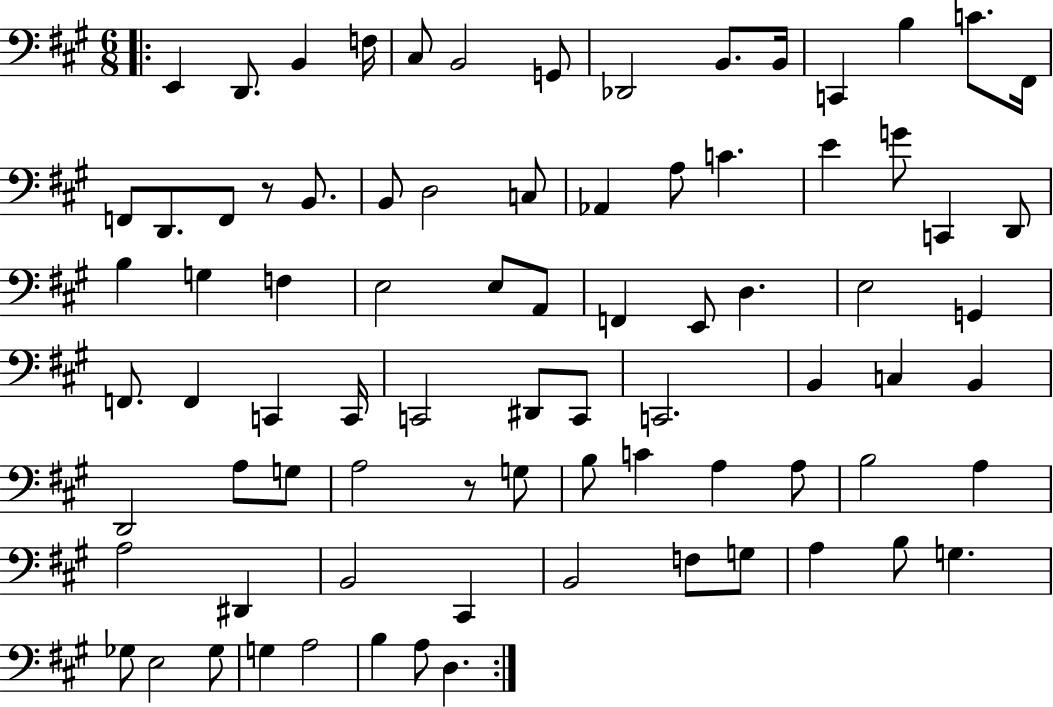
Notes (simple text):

E2/q D2/e. B2/q F3/s C#3/e B2/h G2/e Db2/h B2/e. B2/s C2/q B3/q C4/e. F#2/s F2/e D2/e. F2/e R/e B2/e. B2/e D3/h C3/e Ab2/q A3/e C4/q. E4/q G4/e C2/q D2/e B3/q G3/q F3/q E3/h E3/e A2/e F2/q E2/e D3/q. E3/h G2/q F2/e. F2/q C2/q C2/s C2/h D#2/e C2/e C2/h. B2/q C3/q B2/q D2/h A3/e G3/e A3/h R/e G3/e B3/e C4/q A3/q A3/e B3/h A3/q A3/h D#2/q B2/h C#2/q B2/h F3/e G3/e A3/q B3/e G3/q. Gb3/e E3/h Gb3/e G3/q A3/h B3/q A3/e D3/q.